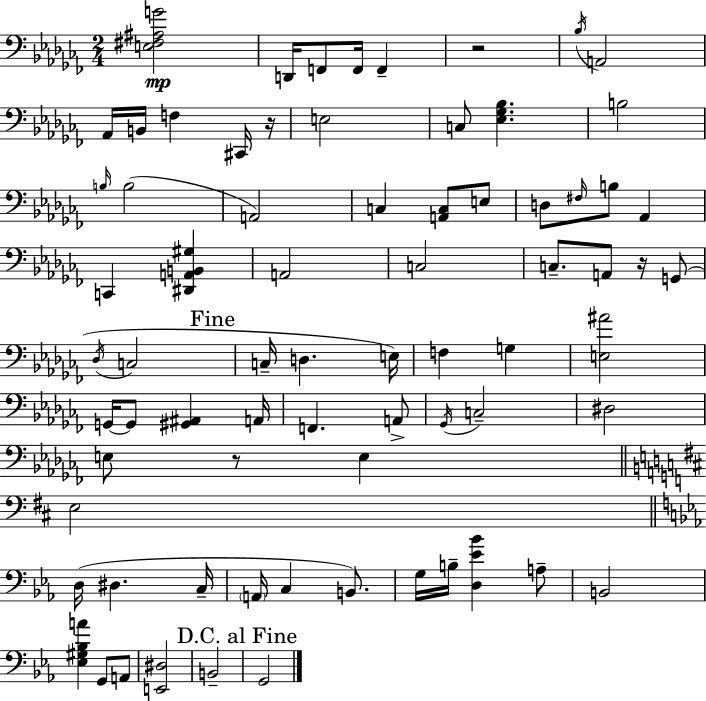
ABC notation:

X:1
T:
M:2/4
L:1/8
K:Abm clef=bass
!mp![=E,^F,^A,=G]4 | =D,,/2 =F,, =F,,/2 !tenuto!=F,,2 | z4 | {/B,/2} =A,,4 |
A,,/2 =B,,/2 =F,2 ^C,,/2 z/2 | =E,4 | =C, [E,G,B,]3 | =B,4 |
{=B,/2} (=B,4 | =A,,4) | =C,2 [=A,,=C,] =E, | =D, {^F,/2} =B, A,,2 |
=C,,2 [^D,,=A,,=B,,^G,]2 | =A,,4 | =C,4 | !tenuto!=C,3/2 =A,, z/2 (=G,, |
{/D,/2} =C,4 "^Fine"| !tenuto!=C,/2 =D,3 =E,/2) | =F,2 =G,2 | [=E,^A]4 |
=G,,/2- =G,, [^G,,^A,,]2 =A,,/2 | =F,,3 !accent!=A,, | {/G,,/2} !tenuto!=C,4 | ^D,4 |
=E, z =E,2 ||
K:Bm clef=bass
E,4 ||
K:Eb clef=bass
(D,/2 ^D,3 !tenuto!C,/2 | =A,,/2 C,2 =B,,3/2) | G,/2 !tenuto!=B,/2 [D,E_B]2 !tenuto!=A, | =B,,4 |
[E,^G,B,=A]2 =G,, =A,, | [=E,,^D,]4 | !tenuto!=B,,4 | G,,4 "^D.C. al Fine"|]